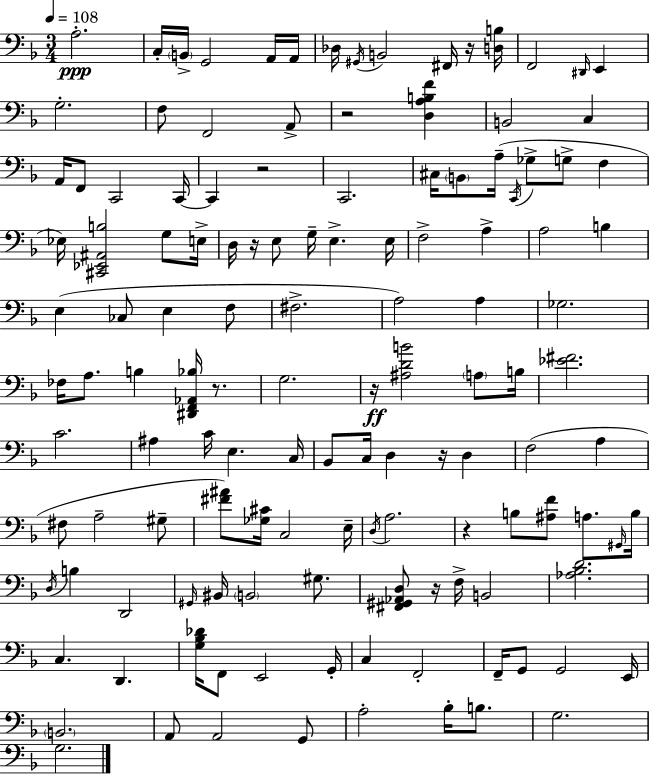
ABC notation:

X:1
T:
M:3/4
L:1/8
Q:1/4=108
K:Dm clef=bass
!ppp!.A,6 | .C,/2 !accent!=B,,/2 G,,4 A,,/2 A,,/2 | _D,/2 {/^G,,/2} =B,,4 ^F,,/2 z/2 [=D,=B,]/2 | F,,4 {^D,,/2} E,,2 |
.G,6 | F, F,,4 !accent!A,, | z4 [D,A,=B,F]2 | =B,,4 C,2 |
A,,/2 F,, C,,4 C,,/2- | C,,2 z4 | C,,6 | ^C,/2 =B,, (!tenuto!A,/2 {/=C,,/2} !accent!_G, !accent!=G, F,2 |
_E,/2) [^C,,_E,,^A,,=B,]4 G, !accent!=E,/2 | D,/2 z/2 E, !tenuto!G,/2 !accent!E,3 E,/2 | !accent!F,4 !accent!A,2 | A,4 =B,2 |
(E,2 _C, E,2 F, | !accent!^F,6 | A,4) A,2 | _G,6 |
_F,/2 A,3/2 =B,2 [^D,,=F,,_A,,_B,]/2 z3/2 | G,6 | !ff!z/2 [^A,D=B]4 =A, =B,/2 | [_E^F]6 |
C6 | ^A,2 C/2 E,3 C,/2 | B,, C,/2 D,2 z/2 D,2 | (F,4 A,2 |
^F, !tenuto!A,4 !tenuto!^G, | [^F^A]) [_G,^C]/2 =C,4 !tenuto!E,/2 | {/D,/2} A,6 | z2 =B, [^A,F] =A,3/2 {^G,,/2} =B,/2 |
{/D,/2} =B,2 D,,4 | {^G,,/2} ^B,,/2 =B,,4 ^G,3/2 | [^F,,^G,,_A,,D,] z/2 !accent!=F,/2 =B,,4 | [_A,B,D]6 |
C,3 D,,3 | [G,B,_D]/2 F,, E,,4 .G,,/2 | C,2 .F,,4 | !tenuto!F,,/2 G,, G,,4 E,,/2 |
=B,,6 | A,, A,,4 G,, | .A,4 .B,/2 =B,3/2 | G,6 |
G,6 |]